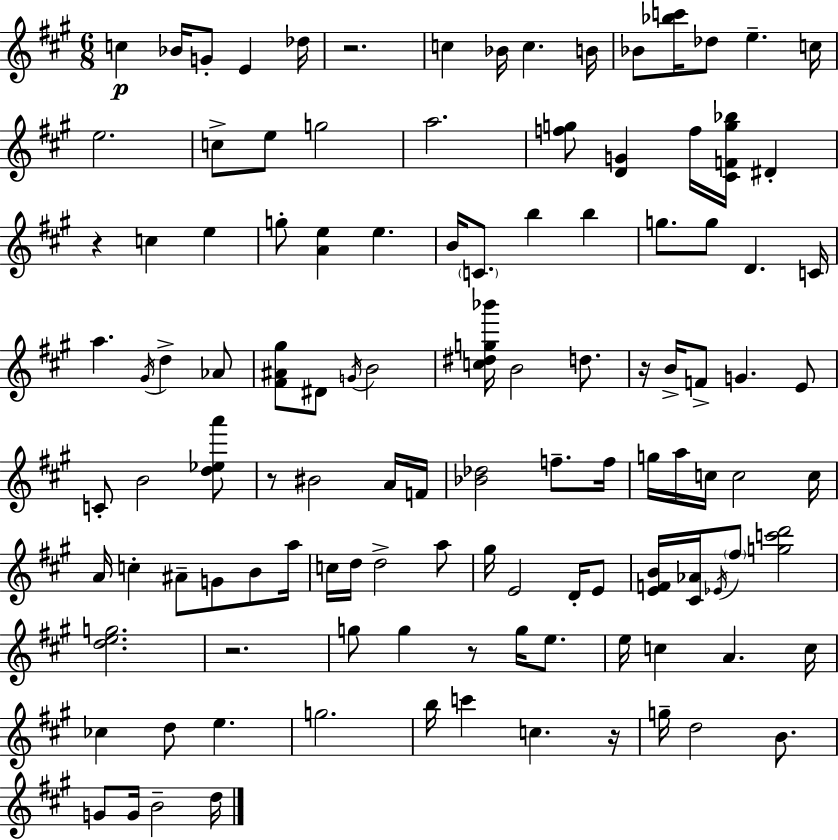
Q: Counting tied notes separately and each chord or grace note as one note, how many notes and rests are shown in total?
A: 115